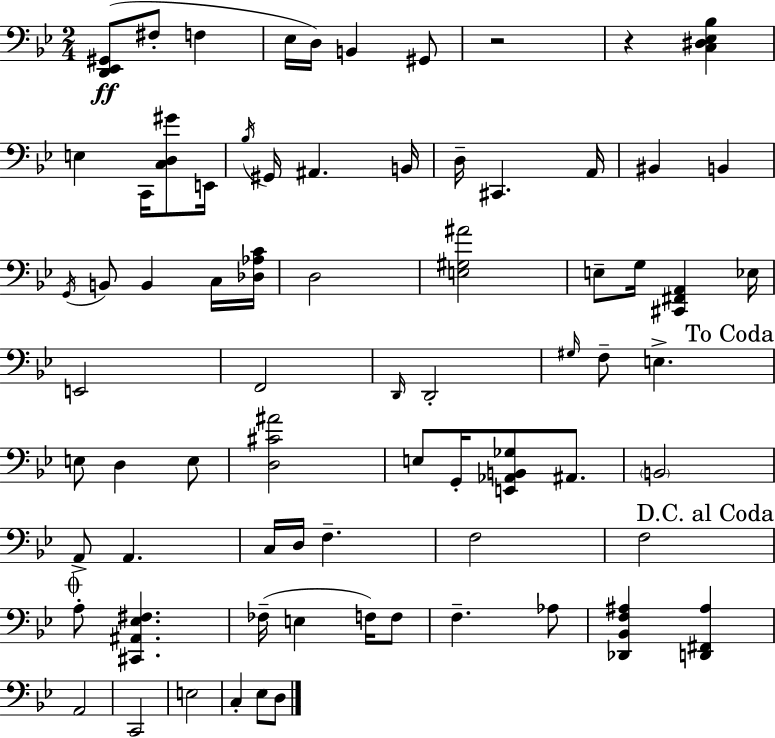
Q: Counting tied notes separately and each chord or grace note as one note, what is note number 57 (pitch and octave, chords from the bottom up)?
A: [C#2,A#2,Eb3,F#3]